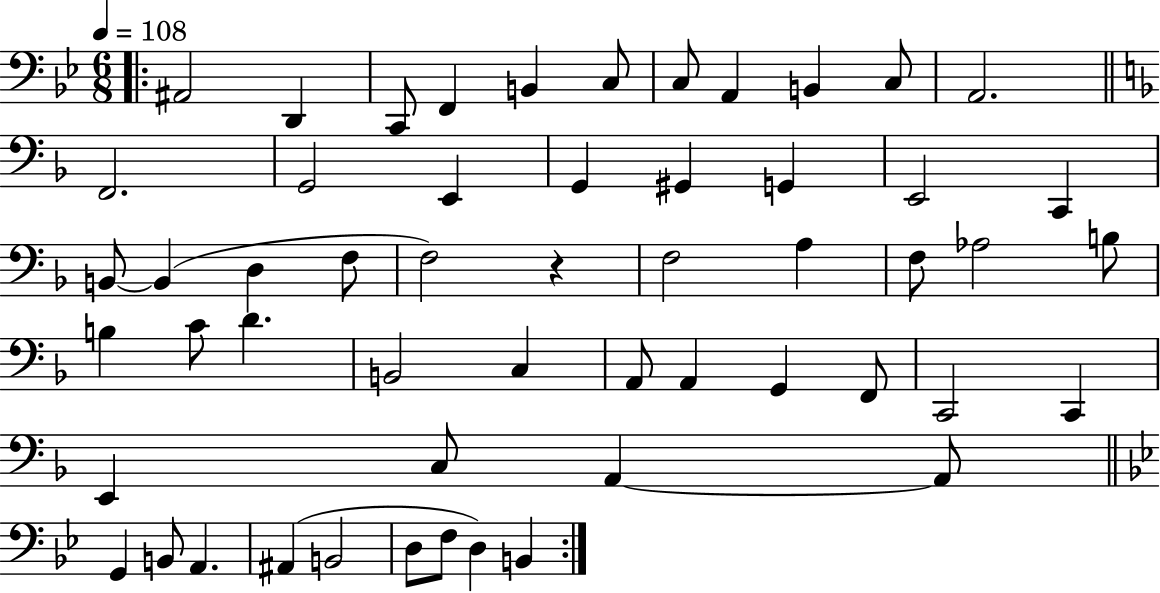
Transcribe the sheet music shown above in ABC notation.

X:1
T:
M:6/8
L:1/8
Q:1/4=108
K:Bb clef=bass
|: ^A,,4 D,,2 | C,, F,,2 =B,,2 C, | C, A,,2 =B,,2 C, | A,,6 ||
K:F clef=bass
F,,6 | G,,4 E,,2 | G,,2 ^G,,2 =G,,2 | E,,4 C,,2 |
=B,,- (=B,,2 D,2 F, | F,4) z2 | F,4 A,2 | F, _A,4 =B, |
=B,2 C D3 | =B,,4 C,2 | A,, A,,2 G,,2 F,, | C,,4 C,,2 |
E,,2 C, A,,2- A,, ||
K:Bb clef=bass
G,,2 =B,, A,,3 | (^A,,2 =B,,4 | D, F, D,2) =B,,2 :|